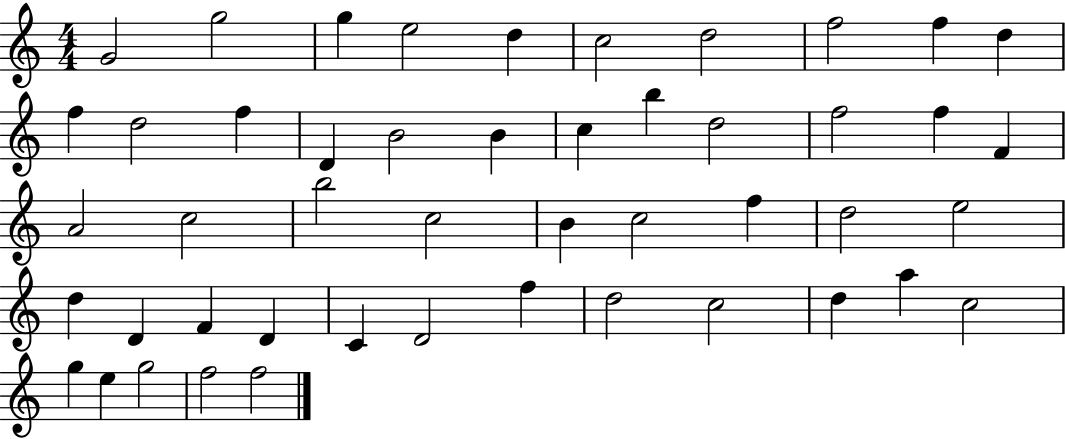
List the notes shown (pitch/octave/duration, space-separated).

G4/h G5/h G5/q E5/h D5/q C5/h D5/h F5/h F5/q D5/q F5/q D5/h F5/q D4/q B4/h B4/q C5/q B5/q D5/h F5/h F5/q F4/q A4/h C5/h B5/h C5/h B4/q C5/h F5/q D5/h E5/h D5/q D4/q F4/q D4/q C4/q D4/h F5/q D5/h C5/h D5/q A5/q C5/h G5/q E5/q G5/h F5/h F5/h